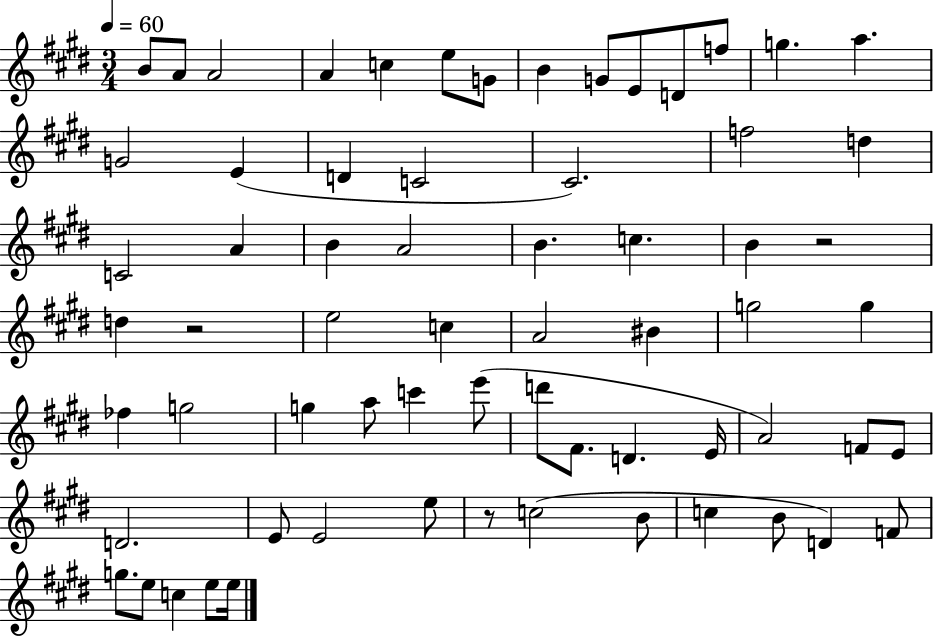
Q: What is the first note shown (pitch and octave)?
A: B4